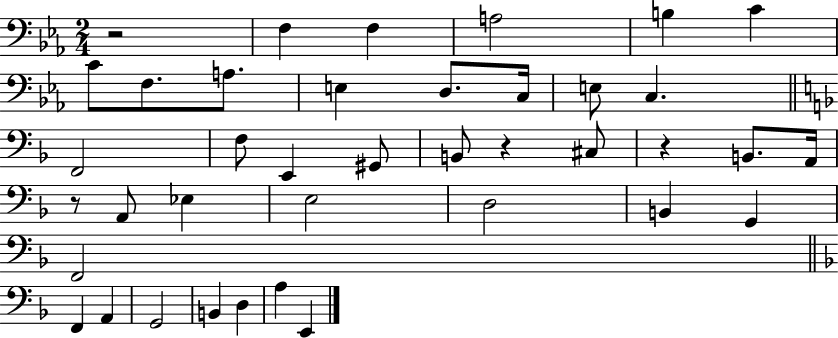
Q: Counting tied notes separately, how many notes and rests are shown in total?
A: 39